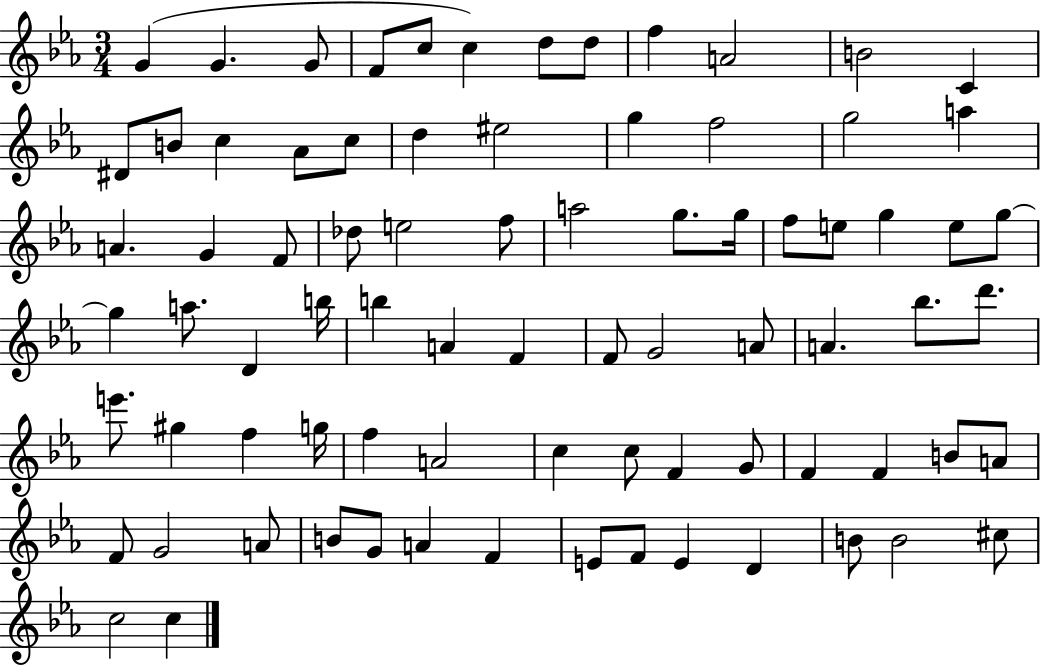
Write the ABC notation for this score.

X:1
T:
M:3/4
L:1/8
K:Eb
(G2 G3 G | F c c2) d d | f2 =A4 | =B4 C2 |
^D =B c2 A c | d2 ^e4 | g2 f4 | g4 =a2 |
=A3 G2 F | _d =e4 f | =a4 g3/2 g/2 | f =e g2 =e g- |
g2 =a3/2 D2 =b/2 | =b2 =A2 F2 | F G4 =A | =A3 b3/2 d'3/2 |
=e'3/2 ^g2 f2 =g/2 | f2 =A4 | c2 c F2 G | F2 F2 =B =A |
F G4 =A | =B G =A2 F2 | =E F =E2 D2 | =B =B4 ^c |
c4 c2 |]